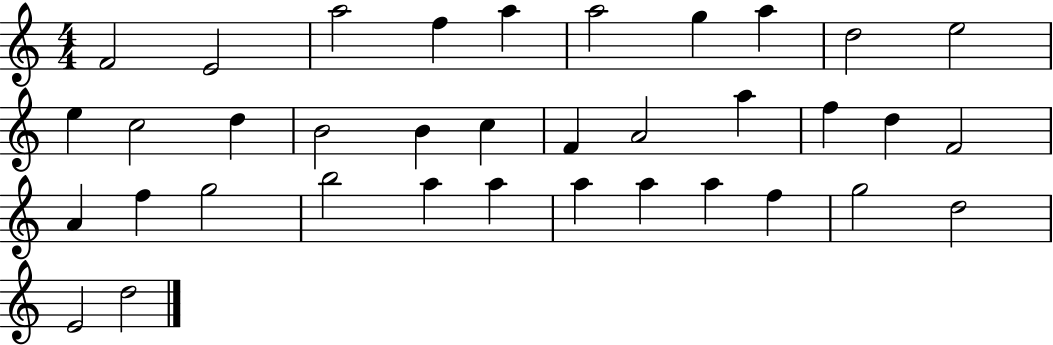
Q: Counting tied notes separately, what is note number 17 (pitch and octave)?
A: F4